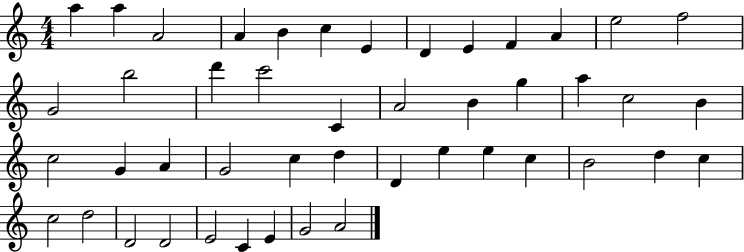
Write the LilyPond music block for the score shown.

{
  \clef treble
  \numericTimeSignature
  \time 4/4
  \key c \major
  a''4 a''4 a'2 | a'4 b'4 c''4 e'4 | d'4 e'4 f'4 a'4 | e''2 f''2 | \break g'2 b''2 | d'''4 c'''2 c'4 | a'2 b'4 g''4 | a''4 c''2 b'4 | \break c''2 g'4 a'4 | g'2 c''4 d''4 | d'4 e''4 e''4 c''4 | b'2 d''4 c''4 | \break c''2 d''2 | d'2 d'2 | e'2 c'4 e'4 | g'2 a'2 | \break \bar "|."
}